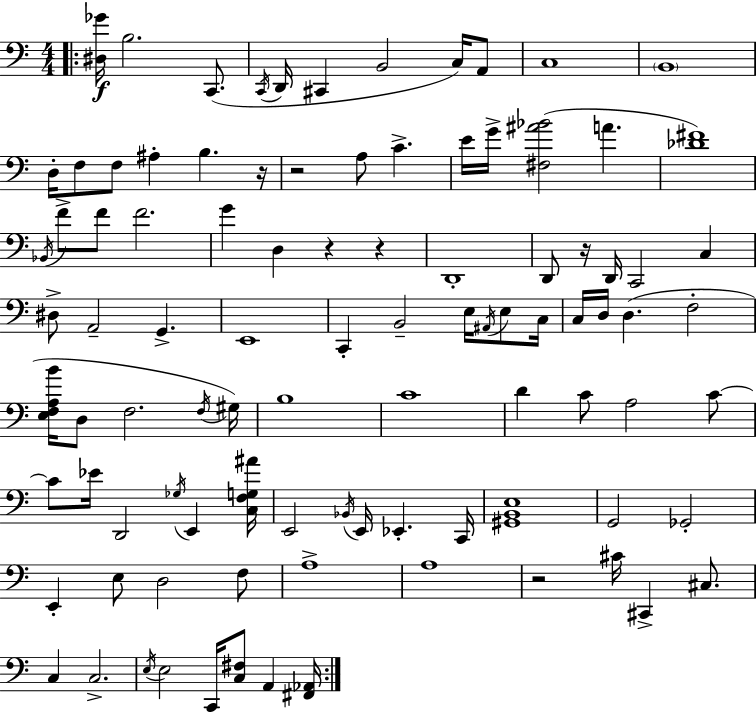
X:1
T:
M:4/4
L:1/8
K:Am clef=bass
|: !f![^D,_G]/2 B,6 (C,,3/2 | {/C,,/2} D,,/2 ^C,,2 B,,4 =C,/2) A,, | C,8 | B,,8 |
.D,/2 F, F, .^A,2 B,3 z/2 | z4 A, !accent!C3 | E/2 !accent!G/2 ([^F,^A_B]4 =A3 | [_D^F]8) |
{/_B,,/2} !accent!F F F6 | G2 D,2 z2 z2 | .D,,8 | D,, z/2 D,,/2 C,,4 C,2 |
!accent!^D, !tenuto!A,,4 !accent!G,,3 | E,,8 | .C,,2 !tenuto!B,,4 E,/2 {/^A,,/2} E, C,/2 | C,/2 D,/2 (D,3 .F,4 |
[E,F,A,B]/2 D, F,6 {/F,/2} ^G,/2) | B,8 | C8 | D2 C A,4 C- |
C _E/2 D,,4 {/_G,/2} =E,,2 [C,F,=G,^A]/2 | E,,4 {/_B,,/2} E,,/2 ._E,,3 C,,/2 | [^G,,B,,E,]8 | G,,4 ._G,,4 |
.E,,2 E, D,4 F, | !accent!A,8 | A,8 | z4 ^C/2 !accent!^C,,2 ^C,3/2 |
C,2 !accent!C,6 | {/E,/2} E,4 C,,/2 [C,^F,] A,,2 [^F,,_A,,]/2 :|